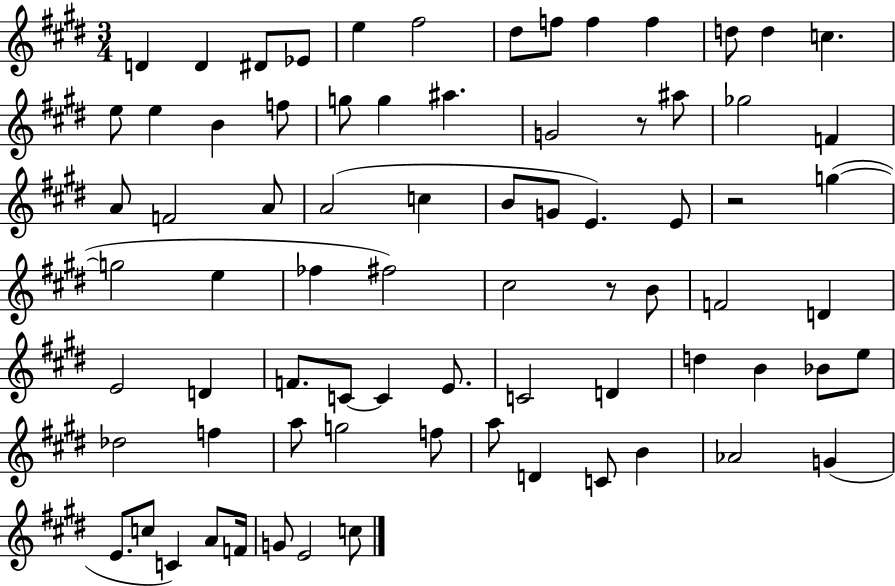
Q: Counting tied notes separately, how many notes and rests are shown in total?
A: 76